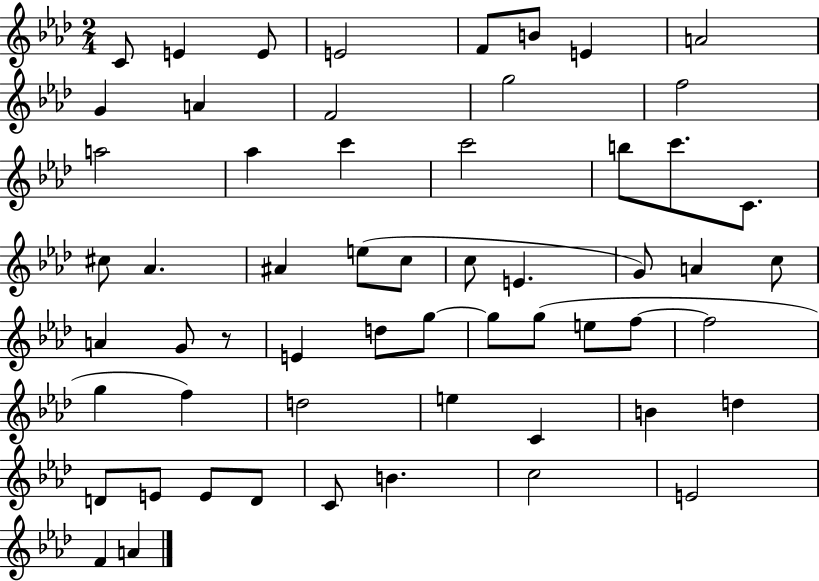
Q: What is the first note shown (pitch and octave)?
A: C4